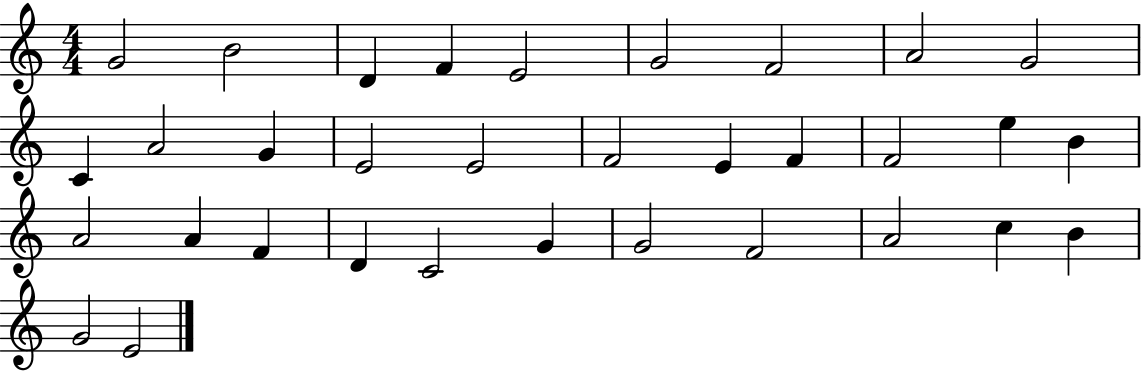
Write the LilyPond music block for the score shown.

{
  \clef treble
  \numericTimeSignature
  \time 4/4
  \key c \major
  g'2 b'2 | d'4 f'4 e'2 | g'2 f'2 | a'2 g'2 | \break c'4 a'2 g'4 | e'2 e'2 | f'2 e'4 f'4 | f'2 e''4 b'4 | \break a'2 a'4 f'4 | d'4 c'2 g'4 | g'2 f'2 | a'2 c''4 b'4 | \break g'2 e'2 | \bar "|."
}